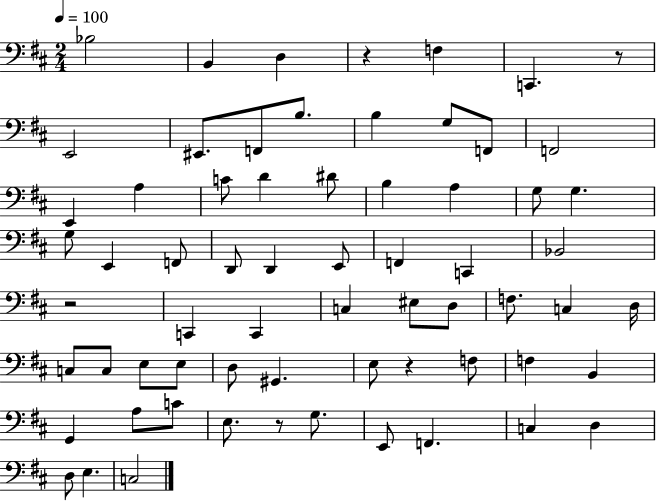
X:1
T:
M:2/4
L:1/8
Q:1/4=100
K:D clef=bass
_B,4 | B,,2 D,2 | z2 =F,2 | =C,,3 z |
E,,4 | ^E,,3/2 =F,, B,3/2 | B,2 G, =F,, | =F,,4 |
E,,2 A,2 | =C D2 ^D | B,2 A,2 | G, G,3 |
G, E,,2 =F,, | D,, D,,2 E,, | =F,,2 =C,,2 | _B,,4 |
z4 | =C,,2 =C,,2 | =C,2 ^E, D, | =F,3/2 =C,2 D,/2 |
=C, =C, E, E, | D, ^G,,3 | E, z2 =F, | =F,2 B,,2 |
G,,2 A, =C | E,3/2 z G,3/2 | E,, =F,,3 | =C,2 D,2 |
D, E,3 | =C,4 |]